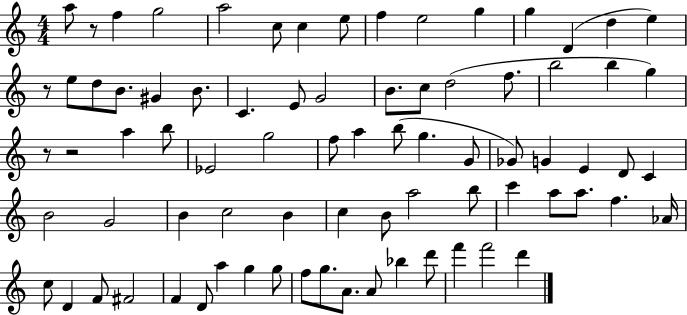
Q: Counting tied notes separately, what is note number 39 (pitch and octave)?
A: Gb4